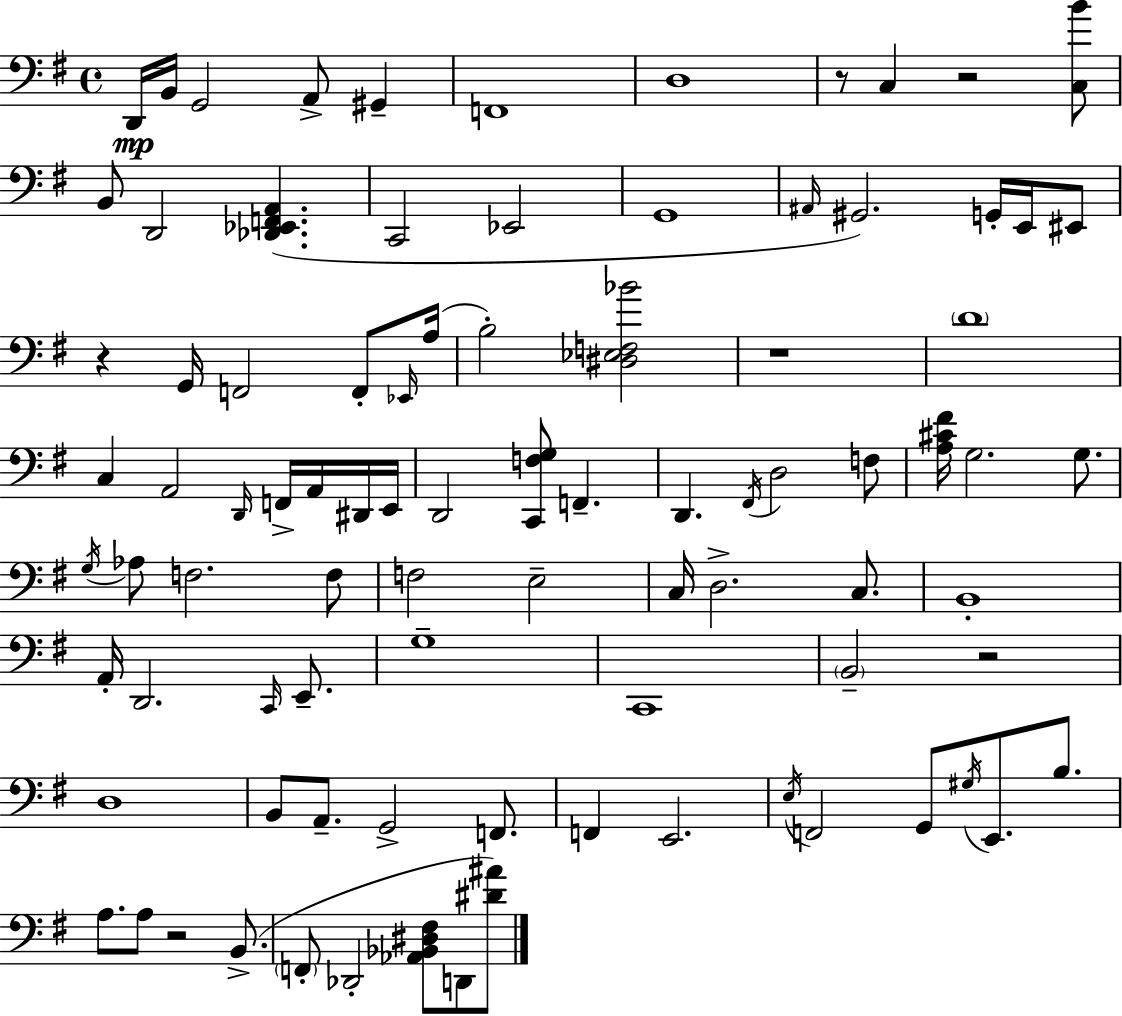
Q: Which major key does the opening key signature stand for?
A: G major